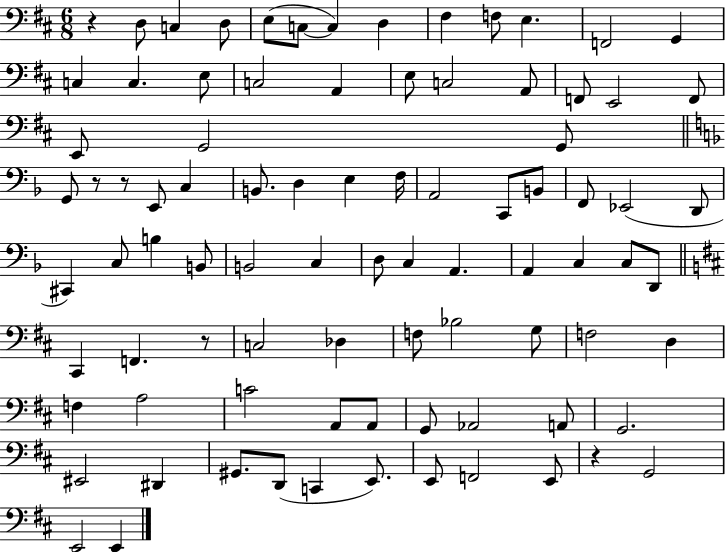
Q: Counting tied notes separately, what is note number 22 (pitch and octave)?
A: E2